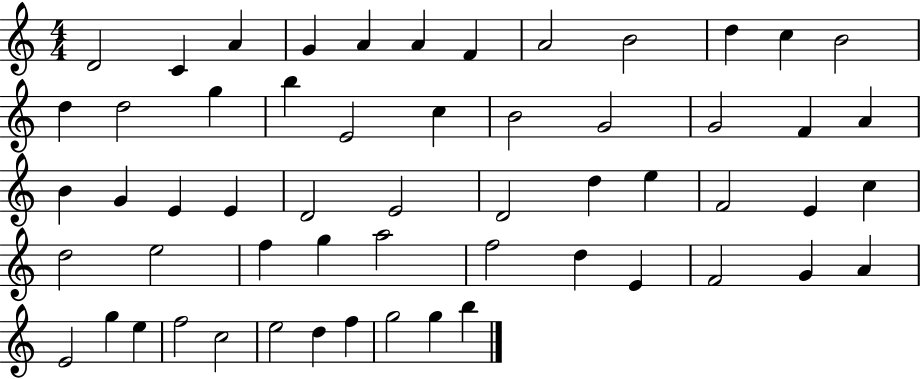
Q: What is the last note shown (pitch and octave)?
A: B5